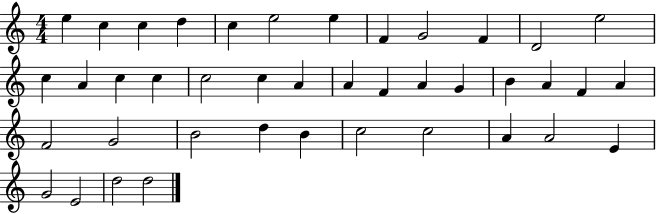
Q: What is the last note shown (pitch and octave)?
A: D5